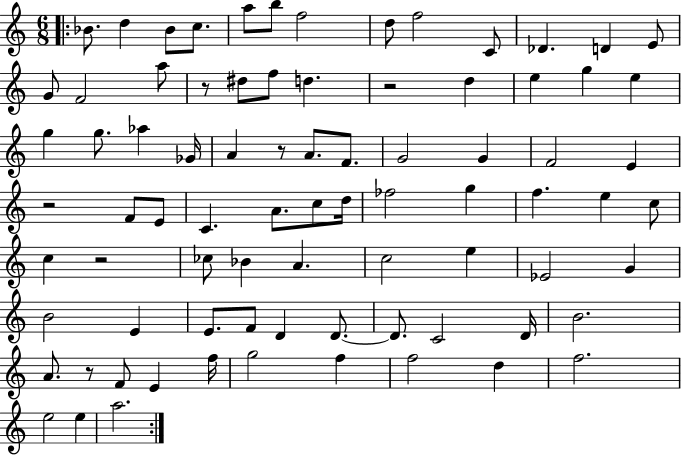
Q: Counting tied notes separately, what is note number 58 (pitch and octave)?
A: D4